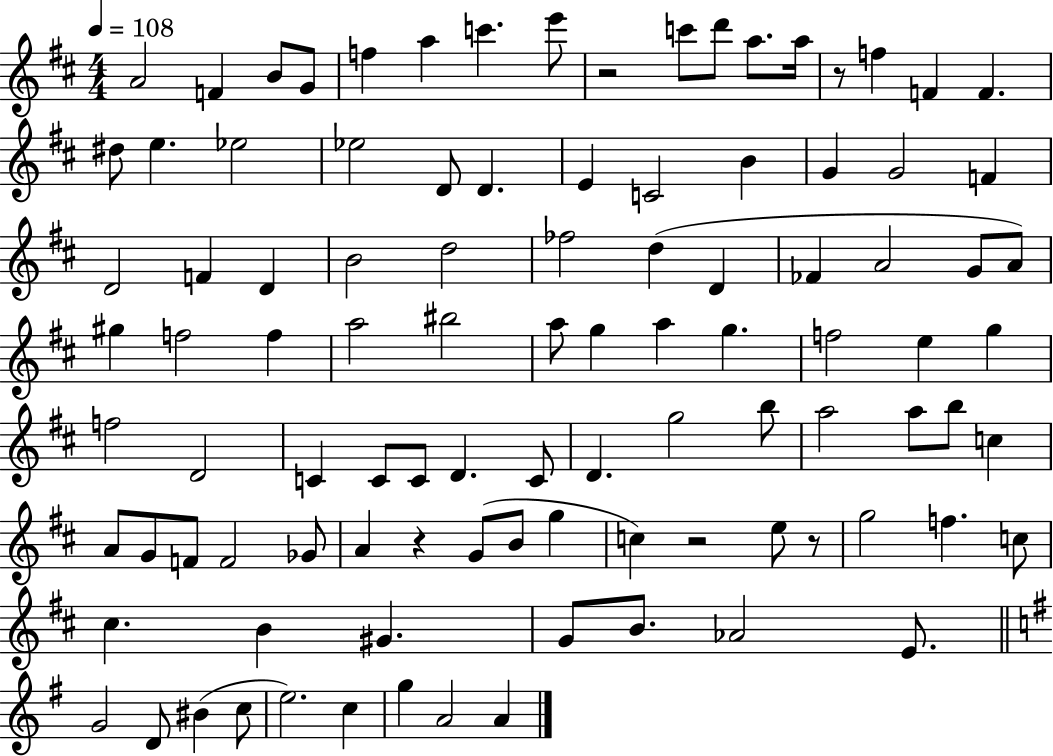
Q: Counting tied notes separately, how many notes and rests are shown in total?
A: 100